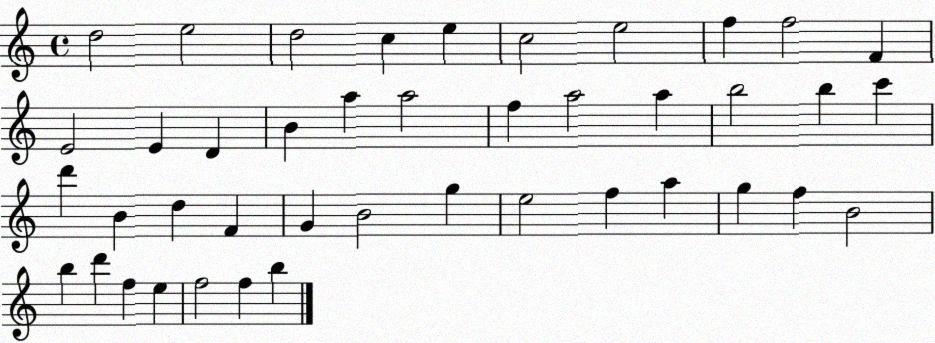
X:1
T:
M:C
L:1/8
K:C
d4 e4 | d4 c2 e2 | c4 e4 | f2 f4 F2 |
E4 E2 D2 | B2 a2 a4 | f2 a4 a2 | b4 b2 c'2 |
d'2 B2 d2 F2 | G2 B4 g2 | e4 f2 a2 | g2 f2 B4 |
b2 d'2 f2 e2 | f4 f2 b2 |]